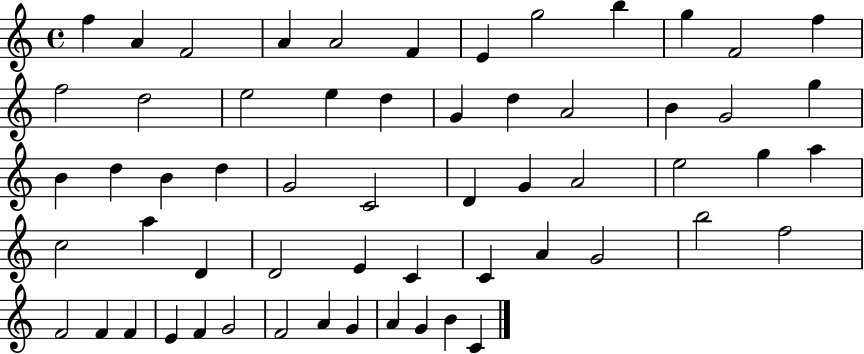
{
  \clef treble
  \time 4/4
  \defaultTimeSignature
  \key c \major
  f''4 a'4 f'2 | a'4 a'2 f'4 | e'4 g''2 b''4 | g''4 f'2 f''4 | \break f''2 d''2 | e''2 e''4 d''4 | g'4 d''4 a'2 | b'4 g'2 g''4 | \break b'4 d''4 b'4 d''4 | g'2 c'2 | d'4 g'4 a'2 | e''2 g''4 a''4 | \break c''2 a''4 d'4 | d'2 e'4 c'4 | c'4 a'4 g'2 | b''2 f''2 | \break f'2 f'4 f'4 | e'4 f'4 g'2 | f'2 a'4 g'4 | a'4 g'4 b'4 c'4 | \break \bar "|."
}